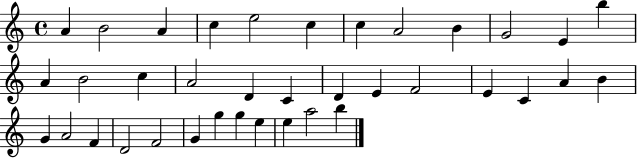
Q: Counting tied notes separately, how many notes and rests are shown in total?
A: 37